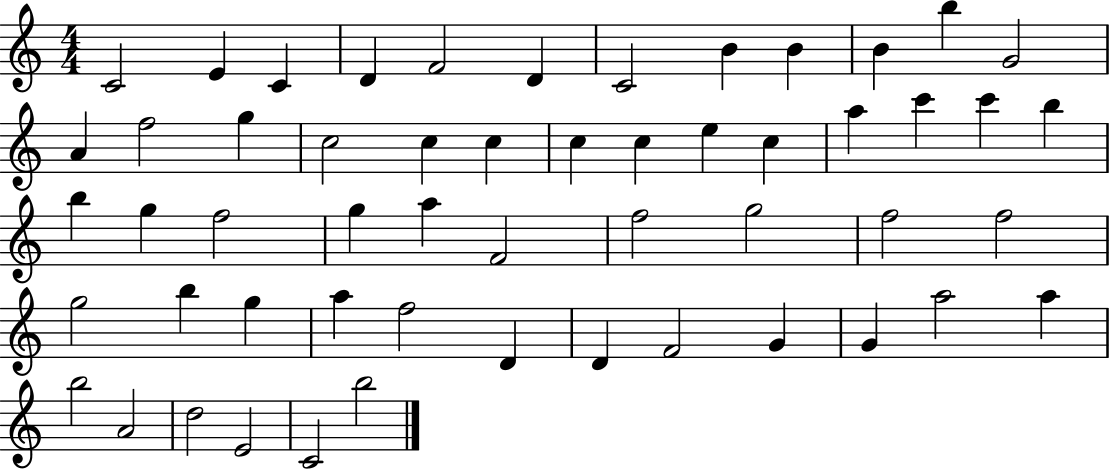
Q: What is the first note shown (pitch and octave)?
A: C4